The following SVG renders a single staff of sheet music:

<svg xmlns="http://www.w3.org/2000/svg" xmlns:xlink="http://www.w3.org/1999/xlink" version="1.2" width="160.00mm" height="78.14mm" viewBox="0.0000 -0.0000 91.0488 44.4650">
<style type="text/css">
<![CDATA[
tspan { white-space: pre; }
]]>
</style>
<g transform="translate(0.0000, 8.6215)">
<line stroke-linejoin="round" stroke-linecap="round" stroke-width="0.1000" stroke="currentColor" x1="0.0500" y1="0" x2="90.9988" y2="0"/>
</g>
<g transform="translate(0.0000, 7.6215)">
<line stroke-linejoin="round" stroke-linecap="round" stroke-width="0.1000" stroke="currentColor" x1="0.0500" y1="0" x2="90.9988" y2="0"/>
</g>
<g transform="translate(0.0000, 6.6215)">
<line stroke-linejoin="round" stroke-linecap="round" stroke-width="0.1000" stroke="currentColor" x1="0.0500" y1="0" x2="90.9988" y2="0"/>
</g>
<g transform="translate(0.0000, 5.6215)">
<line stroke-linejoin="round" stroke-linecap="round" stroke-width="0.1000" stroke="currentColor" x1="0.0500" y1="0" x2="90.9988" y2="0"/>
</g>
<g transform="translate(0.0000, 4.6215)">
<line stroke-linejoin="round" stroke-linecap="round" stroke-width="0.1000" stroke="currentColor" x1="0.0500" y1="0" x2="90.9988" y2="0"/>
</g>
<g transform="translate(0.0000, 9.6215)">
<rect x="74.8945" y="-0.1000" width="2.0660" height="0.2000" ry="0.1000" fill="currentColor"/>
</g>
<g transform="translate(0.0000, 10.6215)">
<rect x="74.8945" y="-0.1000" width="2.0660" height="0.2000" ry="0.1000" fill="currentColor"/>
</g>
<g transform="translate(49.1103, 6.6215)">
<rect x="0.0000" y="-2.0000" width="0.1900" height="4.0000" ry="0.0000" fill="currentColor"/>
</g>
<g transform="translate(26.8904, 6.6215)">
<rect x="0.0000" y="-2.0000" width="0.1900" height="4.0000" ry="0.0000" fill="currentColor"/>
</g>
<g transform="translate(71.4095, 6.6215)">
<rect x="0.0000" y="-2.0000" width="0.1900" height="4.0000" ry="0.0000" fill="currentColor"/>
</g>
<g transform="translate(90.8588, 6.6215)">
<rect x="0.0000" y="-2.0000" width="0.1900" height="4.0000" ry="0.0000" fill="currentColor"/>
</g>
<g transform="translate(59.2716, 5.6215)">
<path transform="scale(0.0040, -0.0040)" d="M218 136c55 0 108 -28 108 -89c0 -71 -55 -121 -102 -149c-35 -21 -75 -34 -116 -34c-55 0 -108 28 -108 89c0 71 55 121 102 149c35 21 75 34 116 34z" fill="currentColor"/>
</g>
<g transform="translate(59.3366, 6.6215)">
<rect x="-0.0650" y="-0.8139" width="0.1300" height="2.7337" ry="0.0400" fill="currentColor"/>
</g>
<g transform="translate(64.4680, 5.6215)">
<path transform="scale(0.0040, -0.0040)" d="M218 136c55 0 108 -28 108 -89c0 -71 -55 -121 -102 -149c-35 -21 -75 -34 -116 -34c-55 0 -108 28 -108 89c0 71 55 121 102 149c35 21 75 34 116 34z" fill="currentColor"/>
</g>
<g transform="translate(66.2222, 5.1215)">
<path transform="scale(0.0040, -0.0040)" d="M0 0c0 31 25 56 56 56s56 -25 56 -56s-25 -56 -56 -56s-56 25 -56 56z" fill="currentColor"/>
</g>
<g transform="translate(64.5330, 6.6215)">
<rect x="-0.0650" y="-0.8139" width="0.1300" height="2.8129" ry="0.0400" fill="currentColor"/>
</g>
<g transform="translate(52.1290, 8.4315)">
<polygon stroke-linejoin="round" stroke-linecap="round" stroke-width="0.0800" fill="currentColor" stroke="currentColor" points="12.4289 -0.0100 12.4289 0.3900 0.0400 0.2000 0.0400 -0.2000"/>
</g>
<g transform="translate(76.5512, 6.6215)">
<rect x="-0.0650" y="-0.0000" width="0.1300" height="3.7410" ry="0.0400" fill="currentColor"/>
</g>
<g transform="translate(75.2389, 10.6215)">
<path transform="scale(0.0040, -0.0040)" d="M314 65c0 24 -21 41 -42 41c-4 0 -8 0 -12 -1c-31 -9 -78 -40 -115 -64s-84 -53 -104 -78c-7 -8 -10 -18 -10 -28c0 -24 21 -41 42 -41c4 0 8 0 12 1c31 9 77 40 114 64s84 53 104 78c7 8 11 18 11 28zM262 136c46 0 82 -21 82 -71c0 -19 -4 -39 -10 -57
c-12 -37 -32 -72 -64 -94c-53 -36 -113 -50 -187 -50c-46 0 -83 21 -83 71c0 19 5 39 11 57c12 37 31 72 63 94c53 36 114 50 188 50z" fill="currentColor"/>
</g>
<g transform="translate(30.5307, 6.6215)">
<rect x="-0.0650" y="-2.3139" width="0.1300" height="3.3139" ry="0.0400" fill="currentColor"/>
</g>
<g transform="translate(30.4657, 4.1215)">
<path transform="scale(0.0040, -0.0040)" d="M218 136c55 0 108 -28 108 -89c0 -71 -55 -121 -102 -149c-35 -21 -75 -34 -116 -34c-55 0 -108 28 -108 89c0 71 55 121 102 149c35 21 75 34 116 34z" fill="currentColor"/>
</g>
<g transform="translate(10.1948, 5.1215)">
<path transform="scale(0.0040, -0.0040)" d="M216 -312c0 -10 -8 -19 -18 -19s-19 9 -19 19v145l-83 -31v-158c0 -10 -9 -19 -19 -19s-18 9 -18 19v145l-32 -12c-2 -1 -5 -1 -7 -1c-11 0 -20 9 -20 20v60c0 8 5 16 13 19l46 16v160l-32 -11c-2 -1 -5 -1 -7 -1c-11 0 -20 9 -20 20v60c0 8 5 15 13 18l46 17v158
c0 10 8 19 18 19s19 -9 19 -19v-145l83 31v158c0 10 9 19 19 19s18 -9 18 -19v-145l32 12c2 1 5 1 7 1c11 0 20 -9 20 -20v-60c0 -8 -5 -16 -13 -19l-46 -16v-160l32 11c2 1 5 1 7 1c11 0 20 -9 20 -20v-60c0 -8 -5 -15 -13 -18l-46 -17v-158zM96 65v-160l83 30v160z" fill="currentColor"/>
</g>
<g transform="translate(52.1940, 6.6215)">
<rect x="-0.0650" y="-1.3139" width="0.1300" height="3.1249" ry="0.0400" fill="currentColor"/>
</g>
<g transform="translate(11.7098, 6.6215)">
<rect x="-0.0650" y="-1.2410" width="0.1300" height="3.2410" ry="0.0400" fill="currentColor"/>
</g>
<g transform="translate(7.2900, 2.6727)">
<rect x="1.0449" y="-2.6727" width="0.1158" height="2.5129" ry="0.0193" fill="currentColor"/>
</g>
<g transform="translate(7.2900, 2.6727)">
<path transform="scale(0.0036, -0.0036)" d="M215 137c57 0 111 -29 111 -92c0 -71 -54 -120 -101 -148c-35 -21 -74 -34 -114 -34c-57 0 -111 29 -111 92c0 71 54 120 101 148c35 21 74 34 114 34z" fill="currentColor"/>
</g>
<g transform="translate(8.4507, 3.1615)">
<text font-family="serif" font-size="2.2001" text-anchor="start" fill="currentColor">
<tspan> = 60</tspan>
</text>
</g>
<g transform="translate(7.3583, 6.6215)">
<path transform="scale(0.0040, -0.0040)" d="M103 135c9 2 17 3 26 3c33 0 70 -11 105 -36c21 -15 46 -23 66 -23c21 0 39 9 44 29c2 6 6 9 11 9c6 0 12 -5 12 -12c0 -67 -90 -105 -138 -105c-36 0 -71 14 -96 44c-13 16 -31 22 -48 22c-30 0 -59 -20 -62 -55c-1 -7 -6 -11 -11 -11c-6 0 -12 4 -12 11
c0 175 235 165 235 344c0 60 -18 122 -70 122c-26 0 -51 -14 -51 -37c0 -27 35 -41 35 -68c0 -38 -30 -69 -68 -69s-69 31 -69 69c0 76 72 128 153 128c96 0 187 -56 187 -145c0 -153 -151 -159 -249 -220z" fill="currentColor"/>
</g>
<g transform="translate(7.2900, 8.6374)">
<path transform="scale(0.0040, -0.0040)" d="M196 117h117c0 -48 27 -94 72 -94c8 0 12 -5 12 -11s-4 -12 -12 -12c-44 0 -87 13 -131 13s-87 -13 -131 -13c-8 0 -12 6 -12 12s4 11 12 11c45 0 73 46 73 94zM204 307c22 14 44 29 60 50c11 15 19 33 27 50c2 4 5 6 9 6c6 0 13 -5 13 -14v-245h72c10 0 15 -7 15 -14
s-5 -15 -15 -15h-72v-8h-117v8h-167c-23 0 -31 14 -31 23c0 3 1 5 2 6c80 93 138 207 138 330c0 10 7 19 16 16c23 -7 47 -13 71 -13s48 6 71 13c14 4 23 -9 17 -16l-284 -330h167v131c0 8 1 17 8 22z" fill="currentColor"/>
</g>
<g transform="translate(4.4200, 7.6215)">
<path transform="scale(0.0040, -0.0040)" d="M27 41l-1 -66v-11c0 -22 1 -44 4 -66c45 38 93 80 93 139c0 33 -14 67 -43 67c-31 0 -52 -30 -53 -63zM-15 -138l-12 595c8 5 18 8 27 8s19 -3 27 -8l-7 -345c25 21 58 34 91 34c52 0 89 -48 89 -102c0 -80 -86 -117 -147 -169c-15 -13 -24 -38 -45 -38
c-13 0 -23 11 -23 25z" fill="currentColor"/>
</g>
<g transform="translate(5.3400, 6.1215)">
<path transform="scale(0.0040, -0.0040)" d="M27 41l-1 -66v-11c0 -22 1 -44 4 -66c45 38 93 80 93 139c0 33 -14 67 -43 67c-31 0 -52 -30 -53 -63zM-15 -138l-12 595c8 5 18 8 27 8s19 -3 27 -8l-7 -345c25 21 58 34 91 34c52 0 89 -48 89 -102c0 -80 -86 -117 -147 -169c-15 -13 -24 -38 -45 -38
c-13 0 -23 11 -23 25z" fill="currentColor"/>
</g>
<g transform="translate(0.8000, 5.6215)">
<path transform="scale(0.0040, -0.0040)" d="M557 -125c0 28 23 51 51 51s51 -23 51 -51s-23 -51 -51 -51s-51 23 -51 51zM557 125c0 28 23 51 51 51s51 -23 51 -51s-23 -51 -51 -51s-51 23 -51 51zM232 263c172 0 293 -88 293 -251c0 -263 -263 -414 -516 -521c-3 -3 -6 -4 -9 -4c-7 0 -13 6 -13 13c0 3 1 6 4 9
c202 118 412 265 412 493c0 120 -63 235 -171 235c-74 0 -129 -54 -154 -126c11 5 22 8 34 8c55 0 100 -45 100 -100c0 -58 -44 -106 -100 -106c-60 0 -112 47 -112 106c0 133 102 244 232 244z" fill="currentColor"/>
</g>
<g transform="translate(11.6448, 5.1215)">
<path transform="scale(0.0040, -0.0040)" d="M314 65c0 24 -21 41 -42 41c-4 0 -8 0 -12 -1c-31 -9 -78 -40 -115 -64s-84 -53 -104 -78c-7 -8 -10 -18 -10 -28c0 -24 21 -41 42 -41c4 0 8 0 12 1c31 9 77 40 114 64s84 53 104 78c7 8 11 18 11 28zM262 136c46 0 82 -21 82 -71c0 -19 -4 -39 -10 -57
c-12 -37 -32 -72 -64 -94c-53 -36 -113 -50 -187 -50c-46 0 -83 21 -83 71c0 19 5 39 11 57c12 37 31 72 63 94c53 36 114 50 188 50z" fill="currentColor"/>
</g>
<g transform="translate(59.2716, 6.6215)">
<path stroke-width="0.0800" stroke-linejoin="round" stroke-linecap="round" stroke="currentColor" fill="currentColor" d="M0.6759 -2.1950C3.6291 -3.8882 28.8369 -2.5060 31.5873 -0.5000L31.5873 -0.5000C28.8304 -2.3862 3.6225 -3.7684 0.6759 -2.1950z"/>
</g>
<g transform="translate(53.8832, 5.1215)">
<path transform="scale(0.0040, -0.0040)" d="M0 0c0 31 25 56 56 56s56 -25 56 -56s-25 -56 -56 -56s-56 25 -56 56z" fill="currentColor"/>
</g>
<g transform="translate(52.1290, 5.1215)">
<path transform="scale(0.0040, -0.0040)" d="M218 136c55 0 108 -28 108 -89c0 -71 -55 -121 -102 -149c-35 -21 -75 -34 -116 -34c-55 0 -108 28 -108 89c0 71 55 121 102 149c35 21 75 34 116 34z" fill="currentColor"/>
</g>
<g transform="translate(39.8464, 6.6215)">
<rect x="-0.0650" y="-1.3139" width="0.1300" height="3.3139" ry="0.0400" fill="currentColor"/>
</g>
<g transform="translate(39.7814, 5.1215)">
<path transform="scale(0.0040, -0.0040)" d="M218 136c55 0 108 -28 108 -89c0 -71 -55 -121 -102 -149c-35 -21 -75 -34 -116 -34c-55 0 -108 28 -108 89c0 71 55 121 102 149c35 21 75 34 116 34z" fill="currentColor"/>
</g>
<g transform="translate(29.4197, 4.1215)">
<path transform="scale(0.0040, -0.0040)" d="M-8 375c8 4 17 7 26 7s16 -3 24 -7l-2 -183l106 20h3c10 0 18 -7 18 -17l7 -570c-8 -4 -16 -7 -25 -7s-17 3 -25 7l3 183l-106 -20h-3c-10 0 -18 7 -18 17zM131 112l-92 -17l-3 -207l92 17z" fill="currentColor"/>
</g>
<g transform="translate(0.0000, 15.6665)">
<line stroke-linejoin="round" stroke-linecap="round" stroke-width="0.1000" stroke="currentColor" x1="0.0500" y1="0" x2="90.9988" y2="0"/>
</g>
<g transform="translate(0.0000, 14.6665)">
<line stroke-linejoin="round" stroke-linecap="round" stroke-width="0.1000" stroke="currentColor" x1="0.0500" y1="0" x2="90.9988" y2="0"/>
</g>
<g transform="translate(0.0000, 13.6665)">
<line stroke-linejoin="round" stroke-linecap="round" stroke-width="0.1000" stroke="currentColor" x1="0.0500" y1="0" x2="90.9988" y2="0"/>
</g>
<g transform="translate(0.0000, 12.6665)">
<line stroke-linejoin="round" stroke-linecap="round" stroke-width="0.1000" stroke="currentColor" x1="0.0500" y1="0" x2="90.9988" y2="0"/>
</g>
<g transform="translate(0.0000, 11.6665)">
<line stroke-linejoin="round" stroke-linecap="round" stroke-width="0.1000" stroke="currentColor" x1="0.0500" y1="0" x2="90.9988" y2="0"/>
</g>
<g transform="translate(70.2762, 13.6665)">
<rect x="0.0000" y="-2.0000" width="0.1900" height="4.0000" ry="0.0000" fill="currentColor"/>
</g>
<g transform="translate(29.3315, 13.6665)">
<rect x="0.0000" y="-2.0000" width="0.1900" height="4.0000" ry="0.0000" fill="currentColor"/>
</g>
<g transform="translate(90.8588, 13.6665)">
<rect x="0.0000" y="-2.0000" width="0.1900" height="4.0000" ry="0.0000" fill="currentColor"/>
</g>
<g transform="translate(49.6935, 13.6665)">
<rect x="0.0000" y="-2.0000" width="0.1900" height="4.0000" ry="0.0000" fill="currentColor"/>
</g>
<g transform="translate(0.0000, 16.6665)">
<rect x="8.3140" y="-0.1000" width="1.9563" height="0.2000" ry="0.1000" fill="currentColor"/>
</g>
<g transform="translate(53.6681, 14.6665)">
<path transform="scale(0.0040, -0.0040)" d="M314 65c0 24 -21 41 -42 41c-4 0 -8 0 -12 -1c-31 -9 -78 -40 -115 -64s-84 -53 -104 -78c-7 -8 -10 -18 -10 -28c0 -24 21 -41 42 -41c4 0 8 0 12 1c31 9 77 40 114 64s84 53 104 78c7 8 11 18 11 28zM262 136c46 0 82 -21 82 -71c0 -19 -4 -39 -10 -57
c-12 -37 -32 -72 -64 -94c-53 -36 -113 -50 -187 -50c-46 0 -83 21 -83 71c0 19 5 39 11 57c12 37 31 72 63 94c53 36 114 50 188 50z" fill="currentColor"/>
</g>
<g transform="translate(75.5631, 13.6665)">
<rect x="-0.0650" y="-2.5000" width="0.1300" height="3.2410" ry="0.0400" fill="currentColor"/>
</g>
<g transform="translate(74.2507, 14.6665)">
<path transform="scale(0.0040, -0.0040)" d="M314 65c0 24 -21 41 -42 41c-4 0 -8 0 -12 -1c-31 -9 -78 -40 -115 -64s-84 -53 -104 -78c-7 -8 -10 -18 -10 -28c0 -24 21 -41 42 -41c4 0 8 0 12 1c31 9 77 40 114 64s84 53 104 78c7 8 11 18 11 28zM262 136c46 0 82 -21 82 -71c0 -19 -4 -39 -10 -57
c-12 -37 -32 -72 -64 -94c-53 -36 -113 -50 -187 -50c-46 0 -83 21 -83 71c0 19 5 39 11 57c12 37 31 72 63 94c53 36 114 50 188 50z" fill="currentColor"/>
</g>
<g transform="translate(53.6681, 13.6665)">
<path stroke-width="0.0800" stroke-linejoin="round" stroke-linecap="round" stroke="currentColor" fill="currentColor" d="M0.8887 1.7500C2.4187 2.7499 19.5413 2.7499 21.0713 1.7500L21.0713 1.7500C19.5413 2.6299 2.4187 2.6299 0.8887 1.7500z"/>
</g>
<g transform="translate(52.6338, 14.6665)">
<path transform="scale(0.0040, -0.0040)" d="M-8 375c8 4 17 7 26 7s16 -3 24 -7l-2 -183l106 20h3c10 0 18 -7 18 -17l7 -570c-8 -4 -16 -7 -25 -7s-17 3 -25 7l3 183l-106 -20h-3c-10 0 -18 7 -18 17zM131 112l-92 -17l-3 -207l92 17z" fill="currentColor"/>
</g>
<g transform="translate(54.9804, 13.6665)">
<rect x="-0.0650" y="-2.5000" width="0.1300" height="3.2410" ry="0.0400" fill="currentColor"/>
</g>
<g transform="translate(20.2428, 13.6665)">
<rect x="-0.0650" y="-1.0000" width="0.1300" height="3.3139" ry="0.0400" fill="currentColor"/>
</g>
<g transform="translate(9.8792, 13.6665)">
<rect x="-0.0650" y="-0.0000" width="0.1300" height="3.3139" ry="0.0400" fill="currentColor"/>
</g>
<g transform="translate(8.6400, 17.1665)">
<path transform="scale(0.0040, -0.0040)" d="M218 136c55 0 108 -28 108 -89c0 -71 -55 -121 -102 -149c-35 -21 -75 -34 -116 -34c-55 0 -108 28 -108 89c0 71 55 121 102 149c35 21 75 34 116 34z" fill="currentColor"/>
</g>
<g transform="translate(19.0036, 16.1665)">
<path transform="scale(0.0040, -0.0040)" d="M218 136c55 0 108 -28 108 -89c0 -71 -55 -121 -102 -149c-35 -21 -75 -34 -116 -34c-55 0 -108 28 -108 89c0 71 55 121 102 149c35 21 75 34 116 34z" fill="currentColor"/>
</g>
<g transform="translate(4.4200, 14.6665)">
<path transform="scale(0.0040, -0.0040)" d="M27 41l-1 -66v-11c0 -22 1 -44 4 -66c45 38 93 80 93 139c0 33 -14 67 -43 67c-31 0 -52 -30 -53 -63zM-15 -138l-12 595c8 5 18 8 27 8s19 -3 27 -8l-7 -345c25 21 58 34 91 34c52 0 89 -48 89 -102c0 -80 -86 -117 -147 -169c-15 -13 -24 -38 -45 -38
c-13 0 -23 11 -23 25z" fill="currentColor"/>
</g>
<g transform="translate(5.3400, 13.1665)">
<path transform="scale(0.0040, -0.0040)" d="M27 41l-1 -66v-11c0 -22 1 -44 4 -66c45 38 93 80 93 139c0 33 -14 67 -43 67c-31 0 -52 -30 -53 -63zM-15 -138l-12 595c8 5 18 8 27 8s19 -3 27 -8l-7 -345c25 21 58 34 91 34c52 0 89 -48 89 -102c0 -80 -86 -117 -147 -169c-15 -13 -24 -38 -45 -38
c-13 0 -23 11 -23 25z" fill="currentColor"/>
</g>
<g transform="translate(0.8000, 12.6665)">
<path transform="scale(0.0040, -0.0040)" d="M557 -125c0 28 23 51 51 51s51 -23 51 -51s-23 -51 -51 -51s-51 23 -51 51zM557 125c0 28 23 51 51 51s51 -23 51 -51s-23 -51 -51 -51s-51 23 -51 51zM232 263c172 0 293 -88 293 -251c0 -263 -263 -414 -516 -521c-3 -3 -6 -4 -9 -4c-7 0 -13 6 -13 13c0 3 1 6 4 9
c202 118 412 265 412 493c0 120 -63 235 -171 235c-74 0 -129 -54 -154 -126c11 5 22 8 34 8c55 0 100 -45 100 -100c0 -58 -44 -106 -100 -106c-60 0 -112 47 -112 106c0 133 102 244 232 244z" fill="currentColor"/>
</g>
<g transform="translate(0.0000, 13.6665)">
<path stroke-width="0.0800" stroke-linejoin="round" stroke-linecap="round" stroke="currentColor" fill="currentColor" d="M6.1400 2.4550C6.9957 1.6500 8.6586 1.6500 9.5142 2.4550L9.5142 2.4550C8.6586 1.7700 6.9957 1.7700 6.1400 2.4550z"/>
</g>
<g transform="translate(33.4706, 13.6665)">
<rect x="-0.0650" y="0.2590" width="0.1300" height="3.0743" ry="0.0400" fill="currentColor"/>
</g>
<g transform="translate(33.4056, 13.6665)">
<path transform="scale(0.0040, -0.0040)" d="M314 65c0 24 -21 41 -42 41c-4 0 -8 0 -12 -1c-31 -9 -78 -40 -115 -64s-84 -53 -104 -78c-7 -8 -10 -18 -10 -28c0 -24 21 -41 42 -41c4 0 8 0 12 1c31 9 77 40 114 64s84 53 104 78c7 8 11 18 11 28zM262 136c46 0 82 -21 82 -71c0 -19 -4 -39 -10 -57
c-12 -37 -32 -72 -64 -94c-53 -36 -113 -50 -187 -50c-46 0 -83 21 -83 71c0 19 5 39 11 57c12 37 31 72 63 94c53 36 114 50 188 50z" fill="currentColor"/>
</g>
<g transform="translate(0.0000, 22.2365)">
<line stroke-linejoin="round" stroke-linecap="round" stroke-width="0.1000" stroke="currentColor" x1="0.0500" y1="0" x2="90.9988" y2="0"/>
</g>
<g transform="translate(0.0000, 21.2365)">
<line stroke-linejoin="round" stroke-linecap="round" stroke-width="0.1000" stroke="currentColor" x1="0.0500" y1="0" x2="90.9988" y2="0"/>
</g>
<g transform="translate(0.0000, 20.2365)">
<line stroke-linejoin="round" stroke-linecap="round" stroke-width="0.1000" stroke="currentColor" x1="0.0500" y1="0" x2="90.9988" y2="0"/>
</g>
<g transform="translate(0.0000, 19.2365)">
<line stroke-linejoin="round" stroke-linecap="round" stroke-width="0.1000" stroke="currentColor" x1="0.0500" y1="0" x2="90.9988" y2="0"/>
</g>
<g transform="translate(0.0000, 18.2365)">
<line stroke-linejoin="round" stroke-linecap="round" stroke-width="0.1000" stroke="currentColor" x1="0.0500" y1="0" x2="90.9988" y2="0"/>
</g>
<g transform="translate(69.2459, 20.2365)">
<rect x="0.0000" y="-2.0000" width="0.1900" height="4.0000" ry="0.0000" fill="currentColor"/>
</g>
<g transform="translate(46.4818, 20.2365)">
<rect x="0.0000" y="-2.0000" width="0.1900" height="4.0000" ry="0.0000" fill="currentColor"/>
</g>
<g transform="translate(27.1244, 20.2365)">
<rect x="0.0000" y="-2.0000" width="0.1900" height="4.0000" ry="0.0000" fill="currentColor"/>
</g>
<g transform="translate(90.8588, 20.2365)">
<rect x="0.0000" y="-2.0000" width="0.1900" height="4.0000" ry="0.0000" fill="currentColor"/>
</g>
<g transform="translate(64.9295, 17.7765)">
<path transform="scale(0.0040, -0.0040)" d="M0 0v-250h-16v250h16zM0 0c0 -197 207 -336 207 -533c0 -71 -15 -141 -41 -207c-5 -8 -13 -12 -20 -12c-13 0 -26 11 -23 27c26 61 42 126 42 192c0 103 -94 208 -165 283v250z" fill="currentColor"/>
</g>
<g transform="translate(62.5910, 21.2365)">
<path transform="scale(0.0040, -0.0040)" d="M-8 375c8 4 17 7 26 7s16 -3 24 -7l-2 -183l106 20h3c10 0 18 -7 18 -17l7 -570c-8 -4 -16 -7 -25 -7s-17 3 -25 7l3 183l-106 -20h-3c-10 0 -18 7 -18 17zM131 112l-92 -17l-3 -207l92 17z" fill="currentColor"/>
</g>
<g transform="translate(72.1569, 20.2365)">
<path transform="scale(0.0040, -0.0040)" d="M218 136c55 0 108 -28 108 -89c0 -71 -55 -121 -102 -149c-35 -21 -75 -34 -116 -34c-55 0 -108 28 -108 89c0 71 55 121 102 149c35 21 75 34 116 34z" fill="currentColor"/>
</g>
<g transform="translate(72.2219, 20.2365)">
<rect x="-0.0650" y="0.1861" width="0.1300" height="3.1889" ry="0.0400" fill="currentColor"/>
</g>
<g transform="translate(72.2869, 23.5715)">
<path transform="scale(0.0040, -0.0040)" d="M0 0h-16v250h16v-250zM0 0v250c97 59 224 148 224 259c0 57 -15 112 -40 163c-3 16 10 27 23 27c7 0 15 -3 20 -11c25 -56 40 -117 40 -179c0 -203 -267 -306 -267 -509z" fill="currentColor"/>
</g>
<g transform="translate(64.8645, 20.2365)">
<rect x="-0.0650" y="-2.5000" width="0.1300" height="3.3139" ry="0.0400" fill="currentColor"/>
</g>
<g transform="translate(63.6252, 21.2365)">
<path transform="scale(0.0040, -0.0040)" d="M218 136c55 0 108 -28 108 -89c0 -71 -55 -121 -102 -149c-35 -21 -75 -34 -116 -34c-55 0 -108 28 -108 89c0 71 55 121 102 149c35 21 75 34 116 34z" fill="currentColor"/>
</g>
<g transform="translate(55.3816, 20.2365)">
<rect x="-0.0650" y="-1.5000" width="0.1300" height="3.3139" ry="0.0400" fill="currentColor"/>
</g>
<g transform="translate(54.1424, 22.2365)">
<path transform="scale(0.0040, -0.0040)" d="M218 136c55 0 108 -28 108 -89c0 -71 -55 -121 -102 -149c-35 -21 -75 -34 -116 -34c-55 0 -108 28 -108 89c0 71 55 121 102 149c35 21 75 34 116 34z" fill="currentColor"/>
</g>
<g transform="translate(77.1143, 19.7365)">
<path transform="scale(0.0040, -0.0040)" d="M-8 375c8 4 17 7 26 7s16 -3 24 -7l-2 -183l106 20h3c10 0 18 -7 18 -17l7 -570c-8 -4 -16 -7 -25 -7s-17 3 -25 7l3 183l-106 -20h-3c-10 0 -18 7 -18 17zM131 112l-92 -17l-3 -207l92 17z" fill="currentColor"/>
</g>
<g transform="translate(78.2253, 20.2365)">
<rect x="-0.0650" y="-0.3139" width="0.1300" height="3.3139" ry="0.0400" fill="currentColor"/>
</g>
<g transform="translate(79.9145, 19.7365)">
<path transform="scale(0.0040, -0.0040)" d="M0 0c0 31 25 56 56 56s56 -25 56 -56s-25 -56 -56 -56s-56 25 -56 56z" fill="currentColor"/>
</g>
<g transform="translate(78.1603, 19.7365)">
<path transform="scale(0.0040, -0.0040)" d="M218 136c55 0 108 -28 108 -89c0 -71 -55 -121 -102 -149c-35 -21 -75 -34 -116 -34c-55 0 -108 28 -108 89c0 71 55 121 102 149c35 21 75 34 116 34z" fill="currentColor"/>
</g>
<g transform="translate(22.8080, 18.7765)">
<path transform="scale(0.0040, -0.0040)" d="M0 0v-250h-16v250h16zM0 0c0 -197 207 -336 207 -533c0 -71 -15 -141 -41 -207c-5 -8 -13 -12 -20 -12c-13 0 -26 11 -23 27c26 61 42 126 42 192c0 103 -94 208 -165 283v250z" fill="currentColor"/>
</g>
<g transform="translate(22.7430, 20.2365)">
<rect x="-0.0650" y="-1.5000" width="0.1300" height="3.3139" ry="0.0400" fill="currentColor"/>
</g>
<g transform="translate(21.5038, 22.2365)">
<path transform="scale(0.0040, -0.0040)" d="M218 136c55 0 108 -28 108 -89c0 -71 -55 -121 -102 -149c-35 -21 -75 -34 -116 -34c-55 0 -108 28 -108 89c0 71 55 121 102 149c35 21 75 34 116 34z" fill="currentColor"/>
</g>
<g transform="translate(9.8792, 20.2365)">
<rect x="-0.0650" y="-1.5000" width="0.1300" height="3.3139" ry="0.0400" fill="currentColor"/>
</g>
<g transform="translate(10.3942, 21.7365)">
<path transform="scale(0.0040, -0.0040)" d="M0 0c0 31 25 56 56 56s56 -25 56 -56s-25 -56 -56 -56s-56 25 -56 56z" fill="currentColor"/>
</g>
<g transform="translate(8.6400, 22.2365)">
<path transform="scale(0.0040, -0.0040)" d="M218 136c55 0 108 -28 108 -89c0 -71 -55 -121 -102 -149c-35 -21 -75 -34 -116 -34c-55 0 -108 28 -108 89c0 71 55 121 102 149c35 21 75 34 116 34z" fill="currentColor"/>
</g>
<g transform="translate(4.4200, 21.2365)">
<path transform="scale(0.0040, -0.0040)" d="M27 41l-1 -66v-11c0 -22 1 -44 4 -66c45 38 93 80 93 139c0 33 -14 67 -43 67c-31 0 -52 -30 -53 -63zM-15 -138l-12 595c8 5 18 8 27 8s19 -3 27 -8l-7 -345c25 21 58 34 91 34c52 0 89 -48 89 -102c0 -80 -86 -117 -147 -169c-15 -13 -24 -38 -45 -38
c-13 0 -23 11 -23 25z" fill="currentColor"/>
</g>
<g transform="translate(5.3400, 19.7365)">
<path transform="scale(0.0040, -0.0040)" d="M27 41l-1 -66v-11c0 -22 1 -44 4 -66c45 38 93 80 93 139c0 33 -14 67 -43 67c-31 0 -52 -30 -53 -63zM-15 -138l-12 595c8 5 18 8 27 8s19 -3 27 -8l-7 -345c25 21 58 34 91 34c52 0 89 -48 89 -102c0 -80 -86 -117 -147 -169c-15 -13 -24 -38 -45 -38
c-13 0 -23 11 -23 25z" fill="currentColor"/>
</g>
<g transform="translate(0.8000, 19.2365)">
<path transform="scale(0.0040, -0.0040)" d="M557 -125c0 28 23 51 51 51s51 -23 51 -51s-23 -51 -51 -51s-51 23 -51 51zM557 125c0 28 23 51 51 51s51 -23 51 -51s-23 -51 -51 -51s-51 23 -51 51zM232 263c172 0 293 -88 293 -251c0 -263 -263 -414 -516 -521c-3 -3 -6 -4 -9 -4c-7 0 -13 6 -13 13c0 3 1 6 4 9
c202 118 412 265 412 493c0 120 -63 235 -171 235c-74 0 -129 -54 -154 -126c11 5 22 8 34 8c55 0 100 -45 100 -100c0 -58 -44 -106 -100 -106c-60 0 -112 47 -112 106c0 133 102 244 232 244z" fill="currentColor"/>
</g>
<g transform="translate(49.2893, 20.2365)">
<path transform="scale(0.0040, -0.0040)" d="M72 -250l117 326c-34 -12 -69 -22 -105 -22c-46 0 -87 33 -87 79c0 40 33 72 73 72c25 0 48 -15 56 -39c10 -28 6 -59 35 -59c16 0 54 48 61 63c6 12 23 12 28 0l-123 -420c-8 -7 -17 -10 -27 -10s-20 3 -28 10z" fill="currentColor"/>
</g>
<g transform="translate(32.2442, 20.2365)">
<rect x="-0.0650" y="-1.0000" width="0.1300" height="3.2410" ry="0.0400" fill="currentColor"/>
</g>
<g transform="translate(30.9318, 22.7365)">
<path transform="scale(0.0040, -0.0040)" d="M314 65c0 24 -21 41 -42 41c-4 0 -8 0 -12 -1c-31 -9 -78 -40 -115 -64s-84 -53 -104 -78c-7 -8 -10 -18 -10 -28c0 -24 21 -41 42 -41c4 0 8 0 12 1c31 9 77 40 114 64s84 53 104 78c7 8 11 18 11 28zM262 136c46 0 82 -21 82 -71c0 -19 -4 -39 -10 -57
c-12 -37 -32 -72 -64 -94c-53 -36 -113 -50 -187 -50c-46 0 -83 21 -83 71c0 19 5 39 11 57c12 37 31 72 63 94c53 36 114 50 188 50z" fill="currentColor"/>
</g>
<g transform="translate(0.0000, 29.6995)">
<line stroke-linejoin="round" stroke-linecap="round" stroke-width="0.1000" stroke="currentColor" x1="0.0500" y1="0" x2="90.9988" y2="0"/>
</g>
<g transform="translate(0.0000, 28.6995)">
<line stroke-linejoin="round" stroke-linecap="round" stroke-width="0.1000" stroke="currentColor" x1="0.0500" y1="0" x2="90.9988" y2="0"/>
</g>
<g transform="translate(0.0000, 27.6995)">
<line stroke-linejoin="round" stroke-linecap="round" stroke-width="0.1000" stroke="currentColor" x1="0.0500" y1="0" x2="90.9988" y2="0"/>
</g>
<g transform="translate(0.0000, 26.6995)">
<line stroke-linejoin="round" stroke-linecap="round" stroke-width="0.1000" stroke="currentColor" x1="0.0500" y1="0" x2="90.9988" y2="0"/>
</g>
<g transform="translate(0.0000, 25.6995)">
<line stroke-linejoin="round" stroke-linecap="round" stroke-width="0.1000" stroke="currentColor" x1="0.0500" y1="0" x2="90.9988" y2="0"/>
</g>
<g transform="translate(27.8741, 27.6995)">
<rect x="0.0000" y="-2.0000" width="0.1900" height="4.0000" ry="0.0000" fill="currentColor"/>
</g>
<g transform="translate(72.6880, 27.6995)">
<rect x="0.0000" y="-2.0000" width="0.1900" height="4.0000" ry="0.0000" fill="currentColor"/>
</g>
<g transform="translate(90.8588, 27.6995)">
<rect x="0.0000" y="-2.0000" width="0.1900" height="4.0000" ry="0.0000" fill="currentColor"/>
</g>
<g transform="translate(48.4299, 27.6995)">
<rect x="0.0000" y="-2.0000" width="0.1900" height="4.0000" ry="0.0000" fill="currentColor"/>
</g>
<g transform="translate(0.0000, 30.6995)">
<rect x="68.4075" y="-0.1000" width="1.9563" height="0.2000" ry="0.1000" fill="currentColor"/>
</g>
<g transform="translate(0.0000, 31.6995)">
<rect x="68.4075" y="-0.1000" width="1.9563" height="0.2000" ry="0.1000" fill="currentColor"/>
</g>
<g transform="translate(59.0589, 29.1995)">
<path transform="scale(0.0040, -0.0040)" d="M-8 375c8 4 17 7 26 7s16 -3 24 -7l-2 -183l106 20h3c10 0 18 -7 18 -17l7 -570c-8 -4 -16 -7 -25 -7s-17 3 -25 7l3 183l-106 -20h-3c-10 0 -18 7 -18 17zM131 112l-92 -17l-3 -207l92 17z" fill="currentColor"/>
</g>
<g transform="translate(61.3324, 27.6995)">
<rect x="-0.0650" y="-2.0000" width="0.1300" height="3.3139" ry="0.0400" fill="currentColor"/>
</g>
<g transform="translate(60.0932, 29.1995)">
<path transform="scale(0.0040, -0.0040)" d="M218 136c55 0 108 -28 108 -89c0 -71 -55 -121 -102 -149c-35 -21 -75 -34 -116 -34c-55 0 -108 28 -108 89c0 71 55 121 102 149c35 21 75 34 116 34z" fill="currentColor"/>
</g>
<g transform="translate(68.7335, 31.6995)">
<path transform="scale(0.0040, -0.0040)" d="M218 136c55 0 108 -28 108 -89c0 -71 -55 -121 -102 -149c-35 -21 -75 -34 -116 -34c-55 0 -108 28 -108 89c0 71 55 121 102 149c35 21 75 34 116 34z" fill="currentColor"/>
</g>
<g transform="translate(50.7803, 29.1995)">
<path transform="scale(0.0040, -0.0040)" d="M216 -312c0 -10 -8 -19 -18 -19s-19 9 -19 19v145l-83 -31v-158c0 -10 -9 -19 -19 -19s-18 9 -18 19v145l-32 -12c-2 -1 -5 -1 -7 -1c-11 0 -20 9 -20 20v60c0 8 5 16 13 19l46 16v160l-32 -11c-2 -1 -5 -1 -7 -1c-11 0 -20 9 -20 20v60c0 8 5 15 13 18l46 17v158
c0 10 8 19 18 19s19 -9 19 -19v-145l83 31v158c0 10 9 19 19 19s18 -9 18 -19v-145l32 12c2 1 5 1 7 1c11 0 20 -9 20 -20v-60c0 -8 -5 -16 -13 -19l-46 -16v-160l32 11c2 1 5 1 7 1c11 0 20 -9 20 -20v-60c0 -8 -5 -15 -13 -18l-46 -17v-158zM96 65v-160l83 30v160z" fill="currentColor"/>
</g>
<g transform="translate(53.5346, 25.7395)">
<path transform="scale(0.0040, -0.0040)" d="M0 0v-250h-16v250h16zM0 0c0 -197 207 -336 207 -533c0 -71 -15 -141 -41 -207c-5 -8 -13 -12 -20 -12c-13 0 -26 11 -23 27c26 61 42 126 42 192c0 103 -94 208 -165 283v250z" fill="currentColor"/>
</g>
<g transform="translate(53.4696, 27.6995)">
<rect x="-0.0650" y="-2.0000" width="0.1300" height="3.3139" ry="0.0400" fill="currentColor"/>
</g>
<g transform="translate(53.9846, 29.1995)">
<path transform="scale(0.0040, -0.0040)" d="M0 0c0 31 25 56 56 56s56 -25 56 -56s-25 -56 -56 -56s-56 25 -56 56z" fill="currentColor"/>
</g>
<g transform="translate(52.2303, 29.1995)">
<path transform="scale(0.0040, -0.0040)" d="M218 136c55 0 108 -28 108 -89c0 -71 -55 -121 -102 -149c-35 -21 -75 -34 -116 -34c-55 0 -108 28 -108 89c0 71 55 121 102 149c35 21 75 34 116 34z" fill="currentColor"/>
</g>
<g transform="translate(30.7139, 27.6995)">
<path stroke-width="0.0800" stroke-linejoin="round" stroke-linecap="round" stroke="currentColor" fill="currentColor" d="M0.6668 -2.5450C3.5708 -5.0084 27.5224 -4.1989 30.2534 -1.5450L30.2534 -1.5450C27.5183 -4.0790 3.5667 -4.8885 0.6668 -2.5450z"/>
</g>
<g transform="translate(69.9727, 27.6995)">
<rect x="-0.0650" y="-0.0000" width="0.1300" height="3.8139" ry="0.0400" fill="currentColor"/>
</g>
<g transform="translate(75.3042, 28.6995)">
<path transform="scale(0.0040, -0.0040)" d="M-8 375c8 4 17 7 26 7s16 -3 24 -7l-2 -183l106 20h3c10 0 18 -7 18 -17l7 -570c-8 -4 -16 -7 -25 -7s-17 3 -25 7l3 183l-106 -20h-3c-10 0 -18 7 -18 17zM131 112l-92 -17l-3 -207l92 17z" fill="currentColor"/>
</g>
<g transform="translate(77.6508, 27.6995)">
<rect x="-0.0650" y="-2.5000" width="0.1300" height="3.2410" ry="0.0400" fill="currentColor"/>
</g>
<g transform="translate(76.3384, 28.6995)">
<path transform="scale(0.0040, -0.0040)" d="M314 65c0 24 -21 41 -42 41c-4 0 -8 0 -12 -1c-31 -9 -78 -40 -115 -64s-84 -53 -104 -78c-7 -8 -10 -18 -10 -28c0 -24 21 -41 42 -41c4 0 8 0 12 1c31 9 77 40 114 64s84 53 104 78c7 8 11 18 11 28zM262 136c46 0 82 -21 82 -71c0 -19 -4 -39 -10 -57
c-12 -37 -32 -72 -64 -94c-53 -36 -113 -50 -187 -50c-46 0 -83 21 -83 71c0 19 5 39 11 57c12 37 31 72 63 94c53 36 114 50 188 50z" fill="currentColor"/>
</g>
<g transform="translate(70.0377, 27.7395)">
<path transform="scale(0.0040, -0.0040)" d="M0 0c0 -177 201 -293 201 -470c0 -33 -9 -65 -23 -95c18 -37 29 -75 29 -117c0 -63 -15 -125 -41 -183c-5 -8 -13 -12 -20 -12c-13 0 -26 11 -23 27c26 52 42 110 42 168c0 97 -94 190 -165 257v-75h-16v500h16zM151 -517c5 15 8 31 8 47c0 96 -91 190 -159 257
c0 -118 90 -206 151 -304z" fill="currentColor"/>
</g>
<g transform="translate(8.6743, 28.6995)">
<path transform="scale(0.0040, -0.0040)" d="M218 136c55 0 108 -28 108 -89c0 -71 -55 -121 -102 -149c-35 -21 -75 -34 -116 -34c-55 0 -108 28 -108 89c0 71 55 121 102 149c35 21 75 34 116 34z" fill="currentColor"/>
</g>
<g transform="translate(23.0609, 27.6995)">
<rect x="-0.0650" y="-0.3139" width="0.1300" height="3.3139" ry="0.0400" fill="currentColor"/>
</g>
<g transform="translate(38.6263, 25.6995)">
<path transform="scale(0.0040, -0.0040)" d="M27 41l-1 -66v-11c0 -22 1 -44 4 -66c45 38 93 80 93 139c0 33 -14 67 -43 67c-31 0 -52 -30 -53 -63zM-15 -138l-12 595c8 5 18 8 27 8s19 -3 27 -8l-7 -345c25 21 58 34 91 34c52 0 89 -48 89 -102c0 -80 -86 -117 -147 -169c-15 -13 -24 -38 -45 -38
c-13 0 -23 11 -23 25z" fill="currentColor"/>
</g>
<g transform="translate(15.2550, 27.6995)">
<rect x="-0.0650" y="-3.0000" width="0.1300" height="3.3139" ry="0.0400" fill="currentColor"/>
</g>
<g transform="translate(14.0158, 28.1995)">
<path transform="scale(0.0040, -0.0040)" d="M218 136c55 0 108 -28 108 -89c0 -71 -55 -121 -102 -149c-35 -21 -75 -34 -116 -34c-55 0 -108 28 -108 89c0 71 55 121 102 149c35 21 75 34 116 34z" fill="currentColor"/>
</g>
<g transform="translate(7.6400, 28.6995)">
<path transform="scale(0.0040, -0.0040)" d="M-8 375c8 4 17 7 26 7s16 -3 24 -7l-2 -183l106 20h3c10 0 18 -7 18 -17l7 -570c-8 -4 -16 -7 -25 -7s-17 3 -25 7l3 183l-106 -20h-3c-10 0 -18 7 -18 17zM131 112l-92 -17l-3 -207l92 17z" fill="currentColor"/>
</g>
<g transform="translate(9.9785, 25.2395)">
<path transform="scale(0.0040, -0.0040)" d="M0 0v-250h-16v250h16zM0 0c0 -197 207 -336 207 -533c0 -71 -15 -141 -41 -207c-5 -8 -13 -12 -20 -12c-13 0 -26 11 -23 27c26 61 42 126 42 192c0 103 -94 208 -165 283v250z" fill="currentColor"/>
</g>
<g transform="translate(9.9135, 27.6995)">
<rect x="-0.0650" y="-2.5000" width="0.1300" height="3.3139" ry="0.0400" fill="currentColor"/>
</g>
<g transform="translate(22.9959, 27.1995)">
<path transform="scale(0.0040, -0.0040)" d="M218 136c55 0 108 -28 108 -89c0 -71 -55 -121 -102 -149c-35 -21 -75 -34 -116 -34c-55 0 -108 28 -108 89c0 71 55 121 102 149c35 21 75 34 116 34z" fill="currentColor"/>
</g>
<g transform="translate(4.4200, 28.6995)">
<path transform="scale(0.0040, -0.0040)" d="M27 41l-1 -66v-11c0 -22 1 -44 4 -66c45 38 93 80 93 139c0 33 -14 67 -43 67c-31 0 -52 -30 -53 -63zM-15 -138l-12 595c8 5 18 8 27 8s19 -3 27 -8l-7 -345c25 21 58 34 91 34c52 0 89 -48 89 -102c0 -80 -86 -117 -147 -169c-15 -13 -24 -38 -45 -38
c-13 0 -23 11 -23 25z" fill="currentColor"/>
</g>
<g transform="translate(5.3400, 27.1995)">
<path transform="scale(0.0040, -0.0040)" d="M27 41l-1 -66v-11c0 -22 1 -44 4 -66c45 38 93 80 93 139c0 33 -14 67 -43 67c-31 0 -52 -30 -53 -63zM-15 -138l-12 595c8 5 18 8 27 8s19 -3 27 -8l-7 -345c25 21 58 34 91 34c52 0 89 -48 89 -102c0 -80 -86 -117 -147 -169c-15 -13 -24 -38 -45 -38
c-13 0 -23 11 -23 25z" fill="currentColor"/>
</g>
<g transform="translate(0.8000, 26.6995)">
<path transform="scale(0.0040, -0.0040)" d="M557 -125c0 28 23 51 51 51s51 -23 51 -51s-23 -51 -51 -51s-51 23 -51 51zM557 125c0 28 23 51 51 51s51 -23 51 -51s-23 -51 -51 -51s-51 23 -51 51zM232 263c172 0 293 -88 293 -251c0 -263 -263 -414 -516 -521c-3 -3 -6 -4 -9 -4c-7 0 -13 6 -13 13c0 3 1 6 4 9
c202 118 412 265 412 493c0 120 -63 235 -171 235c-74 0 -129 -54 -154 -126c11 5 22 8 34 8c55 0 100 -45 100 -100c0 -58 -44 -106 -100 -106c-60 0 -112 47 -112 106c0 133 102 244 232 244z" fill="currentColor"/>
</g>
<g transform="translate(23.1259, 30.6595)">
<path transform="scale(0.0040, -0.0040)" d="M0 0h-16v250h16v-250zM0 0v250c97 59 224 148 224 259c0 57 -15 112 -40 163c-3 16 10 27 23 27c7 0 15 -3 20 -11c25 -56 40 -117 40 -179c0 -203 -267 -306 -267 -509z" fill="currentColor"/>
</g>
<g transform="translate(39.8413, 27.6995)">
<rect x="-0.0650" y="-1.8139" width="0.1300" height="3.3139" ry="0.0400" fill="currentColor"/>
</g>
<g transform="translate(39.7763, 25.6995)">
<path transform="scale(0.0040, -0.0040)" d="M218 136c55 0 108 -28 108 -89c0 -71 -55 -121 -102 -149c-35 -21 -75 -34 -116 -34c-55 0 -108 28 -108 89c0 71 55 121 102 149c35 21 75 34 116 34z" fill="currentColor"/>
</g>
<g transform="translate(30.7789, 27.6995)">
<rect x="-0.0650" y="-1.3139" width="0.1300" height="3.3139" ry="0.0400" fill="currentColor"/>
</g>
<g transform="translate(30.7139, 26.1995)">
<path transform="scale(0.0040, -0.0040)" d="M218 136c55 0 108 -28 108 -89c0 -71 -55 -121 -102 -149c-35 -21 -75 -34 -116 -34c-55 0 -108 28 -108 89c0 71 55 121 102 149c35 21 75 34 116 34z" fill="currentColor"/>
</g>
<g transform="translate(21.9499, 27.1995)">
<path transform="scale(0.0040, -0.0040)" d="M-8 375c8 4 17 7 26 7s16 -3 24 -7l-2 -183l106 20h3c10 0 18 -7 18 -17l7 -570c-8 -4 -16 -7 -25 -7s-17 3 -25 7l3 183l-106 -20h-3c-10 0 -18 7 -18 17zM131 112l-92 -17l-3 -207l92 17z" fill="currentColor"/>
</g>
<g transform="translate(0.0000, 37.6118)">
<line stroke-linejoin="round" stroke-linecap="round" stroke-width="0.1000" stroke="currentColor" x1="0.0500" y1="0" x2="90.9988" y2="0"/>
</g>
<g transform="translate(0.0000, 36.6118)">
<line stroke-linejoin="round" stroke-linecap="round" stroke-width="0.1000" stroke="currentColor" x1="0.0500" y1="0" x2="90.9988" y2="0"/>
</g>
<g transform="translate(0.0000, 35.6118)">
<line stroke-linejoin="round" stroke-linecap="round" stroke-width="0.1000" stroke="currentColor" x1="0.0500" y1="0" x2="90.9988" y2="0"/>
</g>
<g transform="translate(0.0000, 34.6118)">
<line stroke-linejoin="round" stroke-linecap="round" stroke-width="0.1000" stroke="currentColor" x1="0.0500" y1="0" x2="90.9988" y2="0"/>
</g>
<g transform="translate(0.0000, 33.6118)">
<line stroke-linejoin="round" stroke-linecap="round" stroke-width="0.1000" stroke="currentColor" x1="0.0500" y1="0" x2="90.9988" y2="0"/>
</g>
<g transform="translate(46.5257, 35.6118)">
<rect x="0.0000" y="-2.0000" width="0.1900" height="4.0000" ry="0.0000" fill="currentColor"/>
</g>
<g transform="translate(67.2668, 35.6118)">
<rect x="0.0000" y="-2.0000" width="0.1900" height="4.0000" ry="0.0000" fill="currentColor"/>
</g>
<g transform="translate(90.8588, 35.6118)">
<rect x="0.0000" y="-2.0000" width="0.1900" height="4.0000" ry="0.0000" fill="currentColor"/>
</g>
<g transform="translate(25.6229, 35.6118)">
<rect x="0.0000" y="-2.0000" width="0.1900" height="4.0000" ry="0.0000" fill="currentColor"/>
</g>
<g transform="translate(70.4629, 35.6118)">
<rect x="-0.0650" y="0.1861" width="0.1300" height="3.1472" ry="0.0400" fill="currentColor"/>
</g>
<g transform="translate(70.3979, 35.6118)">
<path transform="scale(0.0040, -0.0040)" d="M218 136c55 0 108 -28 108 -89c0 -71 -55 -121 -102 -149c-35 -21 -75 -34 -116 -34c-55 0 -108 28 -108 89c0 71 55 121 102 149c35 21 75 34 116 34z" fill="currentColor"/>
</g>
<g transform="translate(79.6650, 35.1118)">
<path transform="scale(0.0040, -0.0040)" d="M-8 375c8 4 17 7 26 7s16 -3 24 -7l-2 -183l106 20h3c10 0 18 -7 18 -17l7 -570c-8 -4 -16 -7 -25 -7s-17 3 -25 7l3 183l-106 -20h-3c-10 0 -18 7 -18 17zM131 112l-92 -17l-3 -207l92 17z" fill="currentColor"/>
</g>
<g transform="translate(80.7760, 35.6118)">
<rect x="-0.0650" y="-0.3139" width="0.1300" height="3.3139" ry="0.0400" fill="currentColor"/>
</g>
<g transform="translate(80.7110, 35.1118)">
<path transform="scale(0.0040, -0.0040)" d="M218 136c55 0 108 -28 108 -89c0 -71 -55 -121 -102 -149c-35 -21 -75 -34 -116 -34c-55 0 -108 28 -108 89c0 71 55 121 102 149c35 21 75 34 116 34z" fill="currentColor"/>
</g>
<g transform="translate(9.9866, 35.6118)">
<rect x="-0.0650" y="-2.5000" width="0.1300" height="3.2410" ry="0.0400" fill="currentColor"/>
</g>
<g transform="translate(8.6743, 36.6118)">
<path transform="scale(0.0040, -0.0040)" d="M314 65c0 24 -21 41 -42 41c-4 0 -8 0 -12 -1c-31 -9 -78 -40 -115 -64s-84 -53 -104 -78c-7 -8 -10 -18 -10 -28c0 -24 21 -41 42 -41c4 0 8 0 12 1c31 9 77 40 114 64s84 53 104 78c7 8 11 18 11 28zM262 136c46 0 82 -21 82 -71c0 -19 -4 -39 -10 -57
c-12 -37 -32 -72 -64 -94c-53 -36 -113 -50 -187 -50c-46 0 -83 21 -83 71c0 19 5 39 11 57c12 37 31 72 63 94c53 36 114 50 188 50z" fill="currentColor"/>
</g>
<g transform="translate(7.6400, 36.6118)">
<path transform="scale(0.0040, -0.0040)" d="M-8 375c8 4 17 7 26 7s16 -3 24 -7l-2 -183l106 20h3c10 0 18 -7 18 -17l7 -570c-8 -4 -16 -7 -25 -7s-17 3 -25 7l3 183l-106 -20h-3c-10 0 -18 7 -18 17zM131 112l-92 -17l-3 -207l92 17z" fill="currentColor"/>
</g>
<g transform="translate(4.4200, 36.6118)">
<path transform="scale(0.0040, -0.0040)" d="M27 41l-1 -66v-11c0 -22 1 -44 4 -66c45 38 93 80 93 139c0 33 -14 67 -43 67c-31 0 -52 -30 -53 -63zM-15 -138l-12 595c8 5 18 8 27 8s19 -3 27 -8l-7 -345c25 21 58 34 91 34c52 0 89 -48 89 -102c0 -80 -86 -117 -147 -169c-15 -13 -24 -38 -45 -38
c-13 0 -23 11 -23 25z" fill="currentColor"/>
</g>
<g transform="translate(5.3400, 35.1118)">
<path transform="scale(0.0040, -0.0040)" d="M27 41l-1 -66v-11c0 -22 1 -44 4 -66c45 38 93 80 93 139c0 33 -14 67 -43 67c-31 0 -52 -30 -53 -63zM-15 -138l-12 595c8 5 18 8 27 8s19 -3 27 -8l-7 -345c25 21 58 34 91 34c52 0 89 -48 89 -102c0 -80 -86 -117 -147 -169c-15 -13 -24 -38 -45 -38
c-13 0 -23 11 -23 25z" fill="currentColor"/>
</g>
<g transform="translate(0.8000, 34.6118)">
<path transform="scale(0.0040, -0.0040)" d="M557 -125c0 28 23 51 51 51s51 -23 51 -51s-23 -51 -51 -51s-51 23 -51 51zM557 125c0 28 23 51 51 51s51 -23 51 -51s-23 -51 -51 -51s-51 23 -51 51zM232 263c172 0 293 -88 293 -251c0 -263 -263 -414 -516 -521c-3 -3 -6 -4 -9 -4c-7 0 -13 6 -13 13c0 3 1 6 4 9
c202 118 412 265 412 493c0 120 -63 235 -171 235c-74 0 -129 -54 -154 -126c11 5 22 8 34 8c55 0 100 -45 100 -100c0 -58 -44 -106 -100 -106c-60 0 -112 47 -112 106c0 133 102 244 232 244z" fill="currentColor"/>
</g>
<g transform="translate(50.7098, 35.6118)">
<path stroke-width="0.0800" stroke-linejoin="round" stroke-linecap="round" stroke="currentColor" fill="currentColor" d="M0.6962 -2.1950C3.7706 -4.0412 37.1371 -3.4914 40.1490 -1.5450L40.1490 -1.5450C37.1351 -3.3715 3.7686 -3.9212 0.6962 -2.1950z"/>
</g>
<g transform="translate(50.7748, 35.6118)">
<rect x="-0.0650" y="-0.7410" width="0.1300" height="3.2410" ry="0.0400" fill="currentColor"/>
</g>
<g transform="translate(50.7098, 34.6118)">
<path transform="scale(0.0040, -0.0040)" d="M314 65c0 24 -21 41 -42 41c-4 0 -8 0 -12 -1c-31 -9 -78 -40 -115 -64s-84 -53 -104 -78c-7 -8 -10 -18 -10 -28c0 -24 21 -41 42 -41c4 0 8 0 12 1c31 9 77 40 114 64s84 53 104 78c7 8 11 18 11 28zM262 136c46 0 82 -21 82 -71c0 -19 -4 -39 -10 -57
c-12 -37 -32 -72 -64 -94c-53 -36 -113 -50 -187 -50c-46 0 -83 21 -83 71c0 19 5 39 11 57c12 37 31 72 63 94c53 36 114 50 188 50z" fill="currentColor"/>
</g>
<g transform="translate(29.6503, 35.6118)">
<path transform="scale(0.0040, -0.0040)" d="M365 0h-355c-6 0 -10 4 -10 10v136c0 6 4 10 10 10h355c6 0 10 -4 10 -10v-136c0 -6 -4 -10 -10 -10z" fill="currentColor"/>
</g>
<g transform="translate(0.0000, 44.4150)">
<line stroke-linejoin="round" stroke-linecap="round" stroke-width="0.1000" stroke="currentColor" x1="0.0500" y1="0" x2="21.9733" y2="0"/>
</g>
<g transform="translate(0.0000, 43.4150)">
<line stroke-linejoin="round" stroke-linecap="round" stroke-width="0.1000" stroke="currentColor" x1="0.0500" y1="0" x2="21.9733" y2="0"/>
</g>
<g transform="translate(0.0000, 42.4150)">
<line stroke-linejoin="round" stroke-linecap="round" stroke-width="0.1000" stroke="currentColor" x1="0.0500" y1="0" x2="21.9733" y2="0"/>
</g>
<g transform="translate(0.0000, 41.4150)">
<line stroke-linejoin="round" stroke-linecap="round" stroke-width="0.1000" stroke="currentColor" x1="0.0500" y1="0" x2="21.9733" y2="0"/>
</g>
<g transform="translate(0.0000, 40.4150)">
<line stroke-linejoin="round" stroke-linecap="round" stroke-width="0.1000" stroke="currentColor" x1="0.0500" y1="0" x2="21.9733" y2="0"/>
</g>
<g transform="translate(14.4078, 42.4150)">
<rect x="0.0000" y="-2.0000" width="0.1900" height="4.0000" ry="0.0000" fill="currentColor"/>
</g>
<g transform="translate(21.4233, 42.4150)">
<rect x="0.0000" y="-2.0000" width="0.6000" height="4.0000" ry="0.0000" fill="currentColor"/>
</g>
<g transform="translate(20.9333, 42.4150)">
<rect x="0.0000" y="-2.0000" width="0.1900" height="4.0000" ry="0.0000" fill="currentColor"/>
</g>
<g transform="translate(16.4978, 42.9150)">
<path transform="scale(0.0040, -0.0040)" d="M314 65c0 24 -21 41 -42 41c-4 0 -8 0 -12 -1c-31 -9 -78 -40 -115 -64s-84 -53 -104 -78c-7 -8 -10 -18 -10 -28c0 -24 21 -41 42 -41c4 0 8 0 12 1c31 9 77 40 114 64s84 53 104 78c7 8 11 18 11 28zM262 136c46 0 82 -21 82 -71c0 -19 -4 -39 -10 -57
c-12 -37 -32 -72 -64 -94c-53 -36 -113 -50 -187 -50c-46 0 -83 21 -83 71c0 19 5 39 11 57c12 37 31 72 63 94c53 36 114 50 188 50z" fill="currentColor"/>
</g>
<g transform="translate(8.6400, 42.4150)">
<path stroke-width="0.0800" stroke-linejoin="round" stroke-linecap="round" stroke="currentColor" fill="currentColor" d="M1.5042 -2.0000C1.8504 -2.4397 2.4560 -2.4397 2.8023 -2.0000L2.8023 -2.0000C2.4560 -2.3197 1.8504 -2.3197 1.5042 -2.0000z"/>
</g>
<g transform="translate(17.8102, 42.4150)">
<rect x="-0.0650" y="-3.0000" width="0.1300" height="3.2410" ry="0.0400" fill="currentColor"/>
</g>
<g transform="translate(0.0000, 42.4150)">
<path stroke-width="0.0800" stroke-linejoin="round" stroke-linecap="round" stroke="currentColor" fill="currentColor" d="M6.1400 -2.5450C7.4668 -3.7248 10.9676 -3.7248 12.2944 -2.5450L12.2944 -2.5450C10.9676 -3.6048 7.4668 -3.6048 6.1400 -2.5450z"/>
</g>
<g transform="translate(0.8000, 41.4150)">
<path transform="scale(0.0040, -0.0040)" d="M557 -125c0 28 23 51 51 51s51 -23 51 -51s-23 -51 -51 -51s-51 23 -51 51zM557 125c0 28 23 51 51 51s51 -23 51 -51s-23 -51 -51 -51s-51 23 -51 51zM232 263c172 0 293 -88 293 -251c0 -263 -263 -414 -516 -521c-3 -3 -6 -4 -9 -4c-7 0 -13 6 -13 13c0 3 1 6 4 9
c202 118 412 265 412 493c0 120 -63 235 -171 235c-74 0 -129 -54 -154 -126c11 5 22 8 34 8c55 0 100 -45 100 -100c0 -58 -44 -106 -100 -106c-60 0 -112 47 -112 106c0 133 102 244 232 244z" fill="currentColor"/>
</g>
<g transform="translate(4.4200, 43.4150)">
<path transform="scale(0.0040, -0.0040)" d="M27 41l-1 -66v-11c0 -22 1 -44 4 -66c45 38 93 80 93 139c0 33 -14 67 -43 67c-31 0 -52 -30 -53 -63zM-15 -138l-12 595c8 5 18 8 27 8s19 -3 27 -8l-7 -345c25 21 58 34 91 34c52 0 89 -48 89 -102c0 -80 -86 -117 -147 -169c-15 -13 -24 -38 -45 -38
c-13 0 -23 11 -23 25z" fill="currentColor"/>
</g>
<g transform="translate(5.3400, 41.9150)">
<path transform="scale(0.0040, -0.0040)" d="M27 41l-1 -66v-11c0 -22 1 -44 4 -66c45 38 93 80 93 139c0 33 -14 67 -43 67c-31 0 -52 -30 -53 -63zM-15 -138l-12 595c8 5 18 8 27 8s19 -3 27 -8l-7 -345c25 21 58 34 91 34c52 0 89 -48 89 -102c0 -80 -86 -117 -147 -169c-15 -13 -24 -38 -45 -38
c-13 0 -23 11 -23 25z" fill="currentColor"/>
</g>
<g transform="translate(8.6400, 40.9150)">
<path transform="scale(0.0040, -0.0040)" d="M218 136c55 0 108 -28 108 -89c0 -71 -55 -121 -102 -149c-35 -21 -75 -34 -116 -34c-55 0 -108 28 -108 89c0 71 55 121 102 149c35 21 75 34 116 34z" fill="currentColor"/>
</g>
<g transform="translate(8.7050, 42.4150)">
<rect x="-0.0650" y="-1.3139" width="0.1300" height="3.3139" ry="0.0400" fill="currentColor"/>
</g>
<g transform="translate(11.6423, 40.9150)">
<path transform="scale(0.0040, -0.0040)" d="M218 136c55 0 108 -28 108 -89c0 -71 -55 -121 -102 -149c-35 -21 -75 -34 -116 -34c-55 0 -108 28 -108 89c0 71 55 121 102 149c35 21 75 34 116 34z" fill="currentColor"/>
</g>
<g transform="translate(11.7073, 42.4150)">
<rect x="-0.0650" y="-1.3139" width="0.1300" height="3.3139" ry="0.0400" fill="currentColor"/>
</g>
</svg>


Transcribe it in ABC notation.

X:1
T:
M:2/4
L:1/8
Q:1/4=60
K:Bb clef=bass
^G,4 | =B,2 G,2 | G,3/2 (F, F,3/2 | C,,4 |
D,,2) F,,2 | D,4 | =B,,4- | =B,,4 |
G,,3 G,, | F,,4 | z G,,2 =B,, | D, =E,3 |
=B,, C,2 =E, | (G,2 _A,2 | ^A,,3/2 =A,,2) C,,/2 | =B,,4 |
=B,,4 | z4 | (F,4 | D,2 =E,2 |
G,2- G,2) | C,4 |]